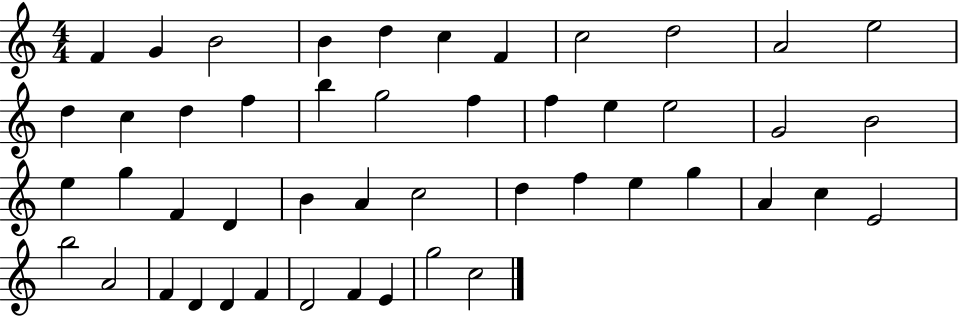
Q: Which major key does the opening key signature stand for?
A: C major